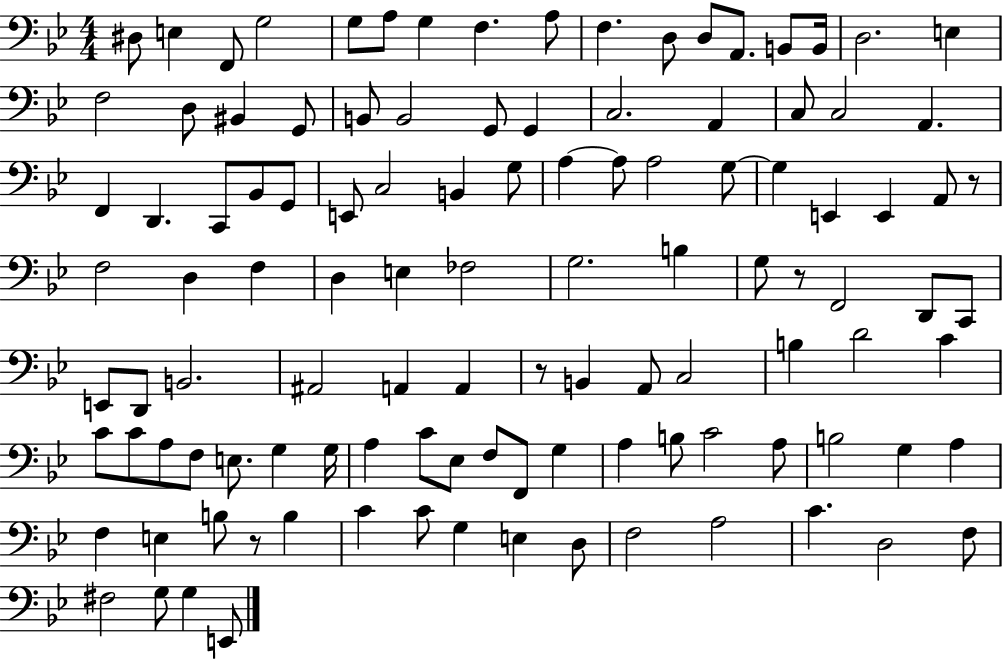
X:1
T:
M:4/4
L:1/8
K:Bb clef=bass
^D, =E,2 F,, G,4 | G, A, G,2 F,3 A, | F,3 D, D, A,,3/2 =B,, =B,,/2 | D,6 =E,2 |
F,4 D, ^B,,2 G,, | =B,, =B,,4 G,, G,,2 | C,6 A,,2 | C, C,4 A,,3 |
F,,2 D,,3 C,, B,, G,, | =E,, C,4 =B,,2 G, | A,2- A, A,4 G,- | G,2 =E,,2 =E,,2 A,, z |
F,4 D,2 F,2 | D,2 =E,2 _F,4 | G,6 =B,2 | G, z F,,4 D,, C,, |
=E,, D,, =B,,6 | ^A,,4 =A,,2 =A,,2 | z =B,,2 A,, C,4 | =B,2 D4 C2 |
C C A, F, =E,3/2 G,2 G,/2 | A,2 C E, F, F,, G,2 | A,2 =B, C4 A, | =B,4 G,2 A,2 |
F,2 =E,2 =B, z =B,2 | C2 C G,2 =E,2 D, | F,4 A,4 | C3 D,4 F, |
^F,4 G, G,2 =E,, |]